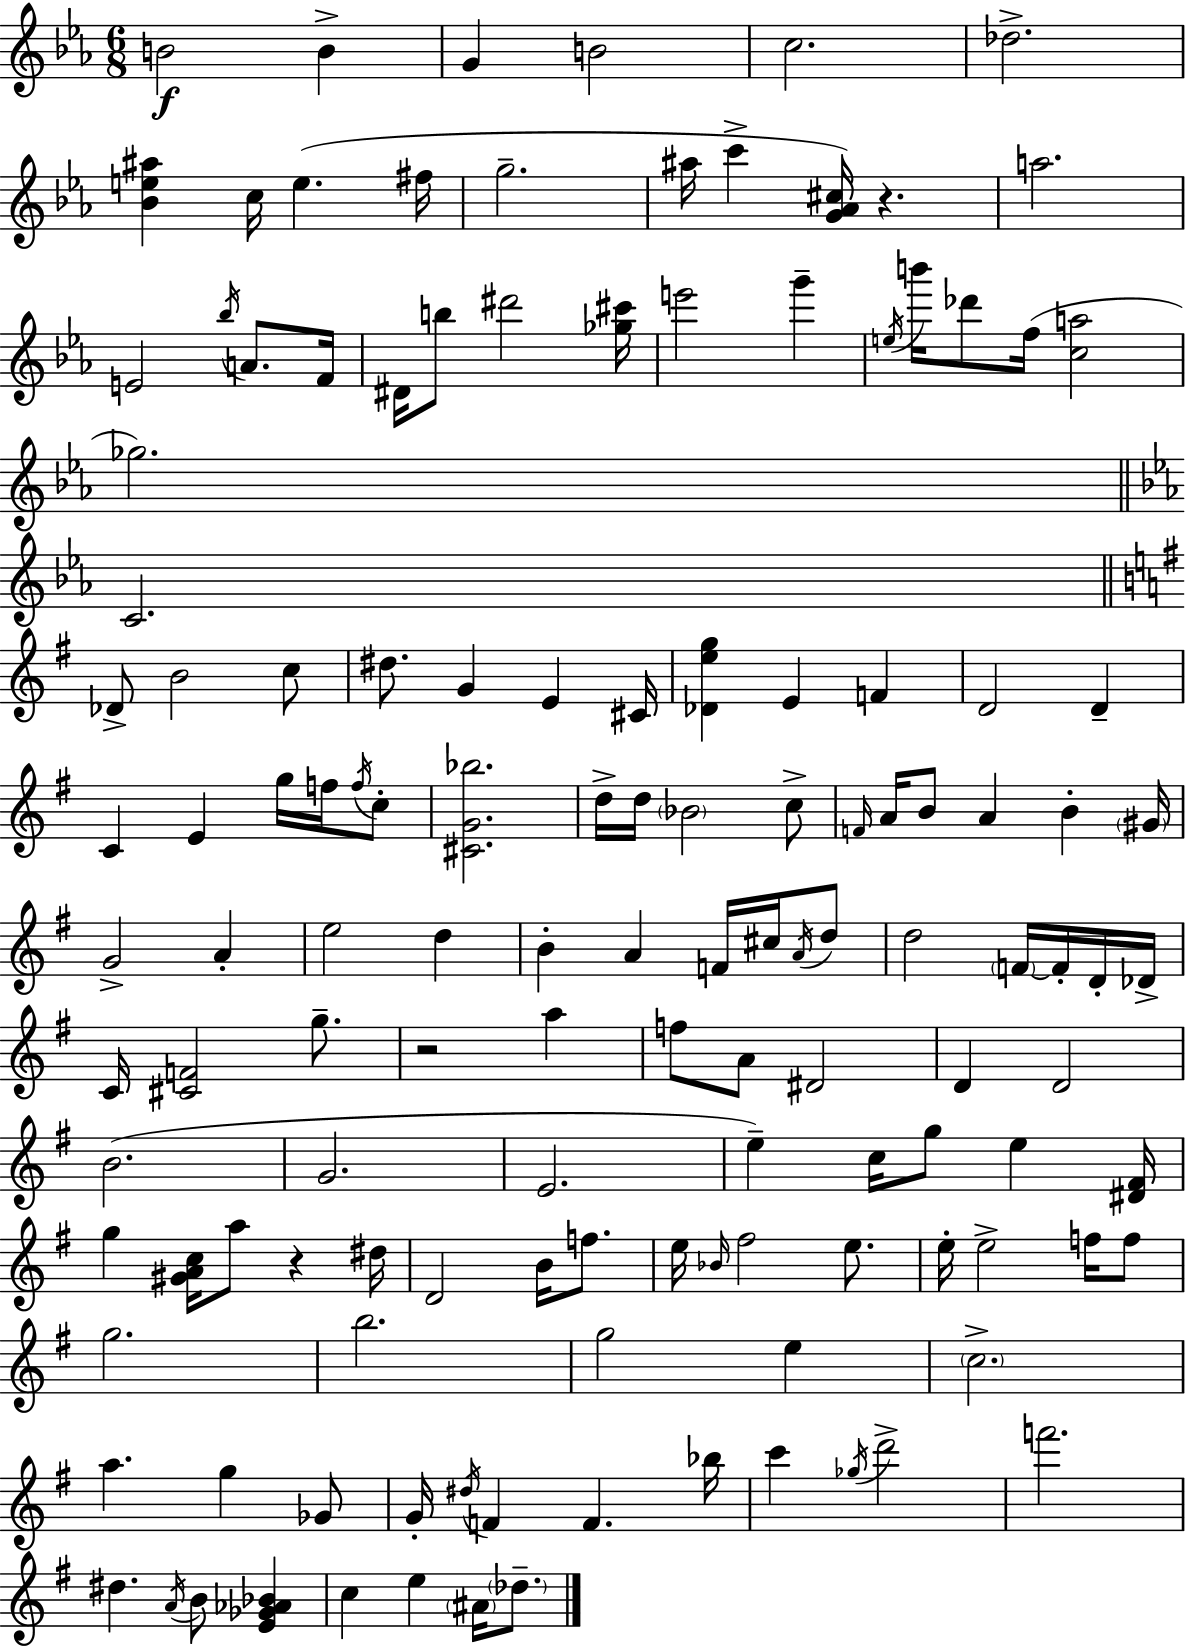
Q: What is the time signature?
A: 6/8